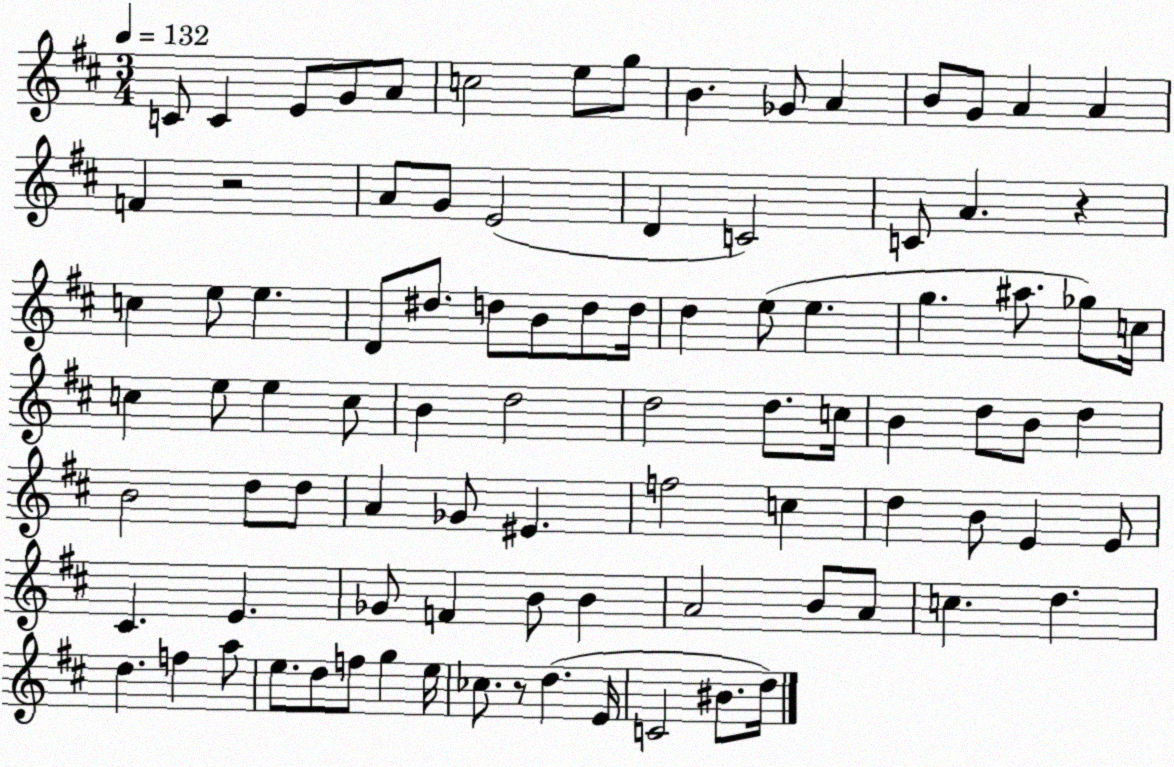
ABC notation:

X:1
T:
M:3/4
L:1/8
Q:1/4=132
K:D
=C =C2 E G A | =c4 e g | B3 _G A2 | B G A2 A2 |
=F2 z4 | A G (E4 | D2 =C4) | =C A3 z2 |
=c2 e e3 | D ^d3/2 =d B =d =d/2 | d2 (e e3 | g3 ^a3/2 _g) =c/2 |
=c2 e e2 =c | B2 d4 | d4 d3/2 =c/2 | B2 d B d2 |
B4 d d | A2 _G ^E3 | =f4 =c2 | d2 B E2 E |
C3 E3 | _G =F2 B B2 | A4 B A | =c3 d3 |
d3 =f2 a | e3/2 d =f g2 e/2 | _c3/2 z (d3 E/2 | =C4 ^B3/2 d/2) |]